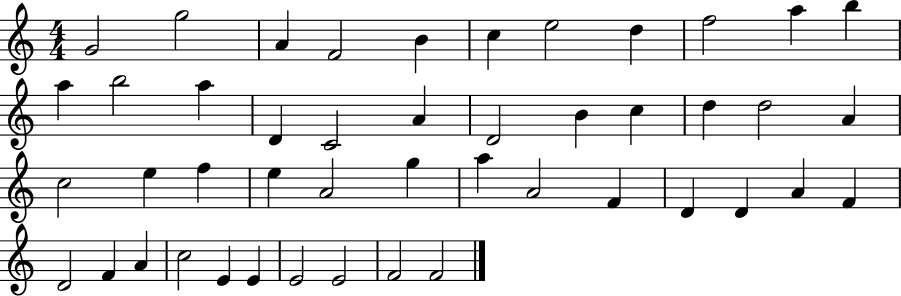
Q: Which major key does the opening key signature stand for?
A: C major